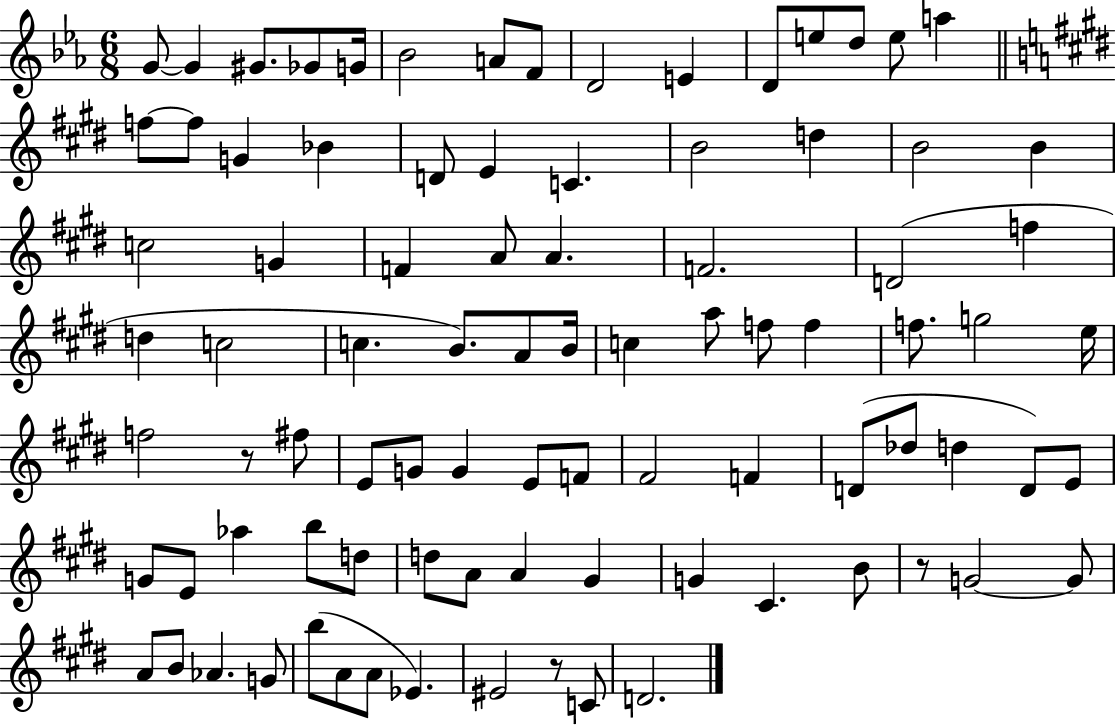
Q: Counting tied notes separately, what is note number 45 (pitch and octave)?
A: F5